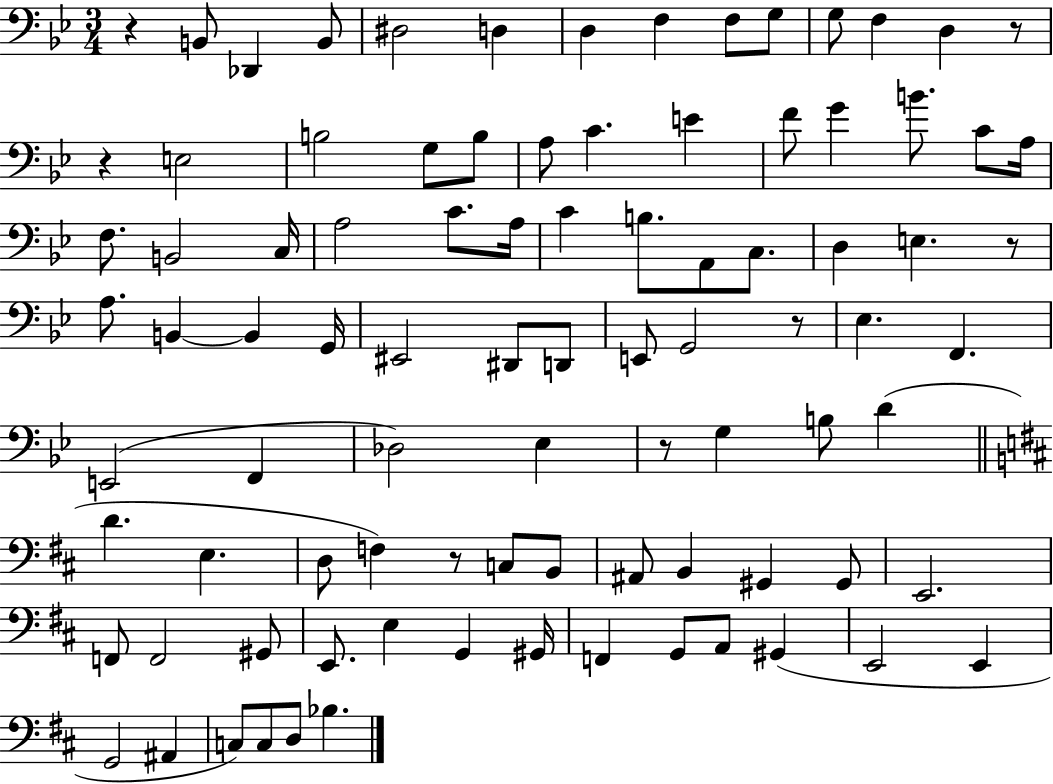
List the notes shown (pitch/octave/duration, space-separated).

R/q B2/e Db2/q B2/e D#3/h D3/q D3/q F3/q F3/e G3/e G3/e F3/q D3/q R/e R/q E3/h B3/h G3/e B3/e A3/e C4/q. E4/q F4/e G4/q B4/e. C4/e A3/s F3/e. B2/h C3/s A3/h C4/e. A3/s C4/q B3/e. A2/e C3/e. D3/q E3/q. R/e A3/e. B2/q B2/q G2/s E#2/h D#2/e D2/e E2/e G2/h R/e Eb3/q. F2/q. E2/h F2/q Db3/h Eb3/q R/e G3/q B3/e D4/q D4/q. E3/q. D3/e F3/q R/e C3/e B2/e A#2/e B2/q G#2/q G#2/e E2/h. F2/e F2/h G#2/e E2/e. E3/q G2/q G#2/s F2/q G2/e A2/e G#2/q E2/h E2/q G2/h A#2/q C3/e C3/e D3/e Bb3/q.